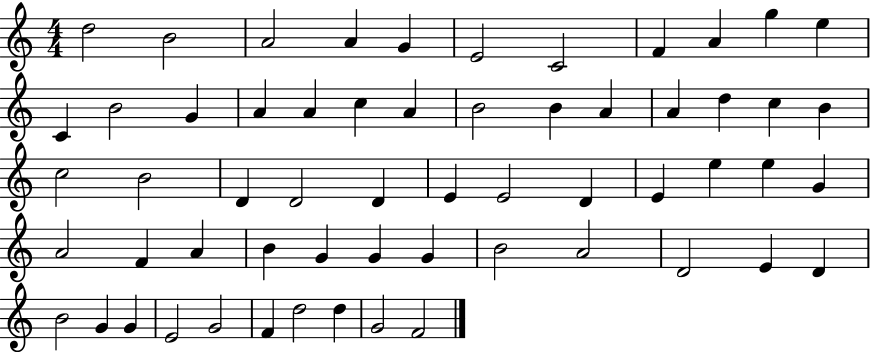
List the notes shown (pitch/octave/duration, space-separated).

D5/h B4/h A4/h A4/q G4/q E4/h C4/h F4/q A4/q G5/q E5/q C4/q B4/h G4/q A4/q A4/q C5/q A4/q B4/h B4/q A4/q A4/q D5/q C5/q B4/q C5/h B4/h D4/q D4/h D4/q E4/q E4/h D4/q E4/q E5/q E5/q G4/q A4/h F4/q A4/q B4/q G4/q G4/q G4/q B4/h A4/h D4/h E4/q D4/q B4/h G4/q G4/q E4/h G4/h F4/q D5/h D5/q G4/h F4/h